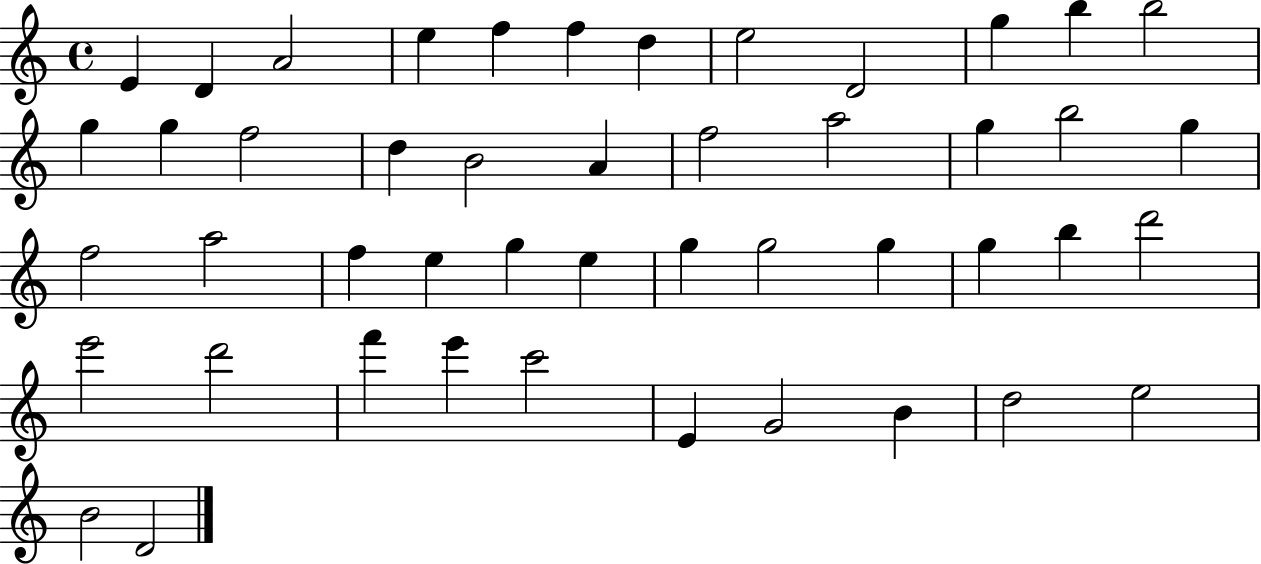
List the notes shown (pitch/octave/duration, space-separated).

E4/q D4/q A4/h E5/q F5/q F5/q D5/q E5/h D4/h G5/q B5/q B5/h G5/q G5/q F5/h D5/q B4/h A4/q F5/h A5/h G5/q B5/h G5/q F5/h A5/h F5/q E5/q G5/q E5/q G5/q G5/h G5/q G5/q B5/q D6/h E6/h D6/h F6/q E6/q C6/h E4/q G4/h B4/q D5/h E5/h B4/h D4/h